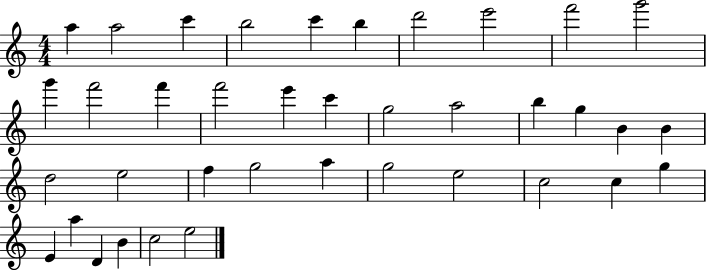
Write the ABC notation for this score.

X:1
T:
M:4/4
L:1/8
K:C
a2 a4 c'2 | b4 c'2 b2 | d'4 e'4 | f'4 g'4 |
g'2 f'4 f'2 | f'4 e'2 c'2 | g4 a4 | b2 g2 B2 B2 |
d4 e4 | f2 g4 a2 | g4 e4 | c4 c2 g2 |
E2 a2 D2 B2 | c4 e4 |]